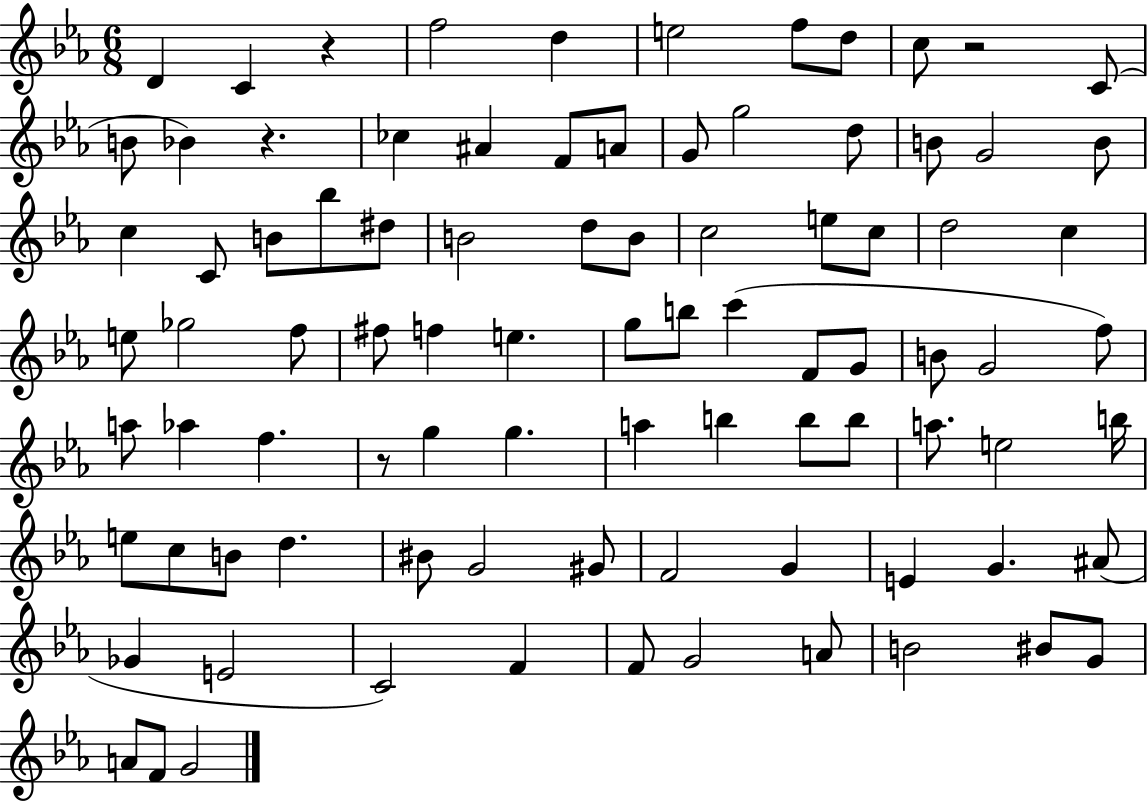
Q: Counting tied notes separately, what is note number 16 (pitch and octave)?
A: G4